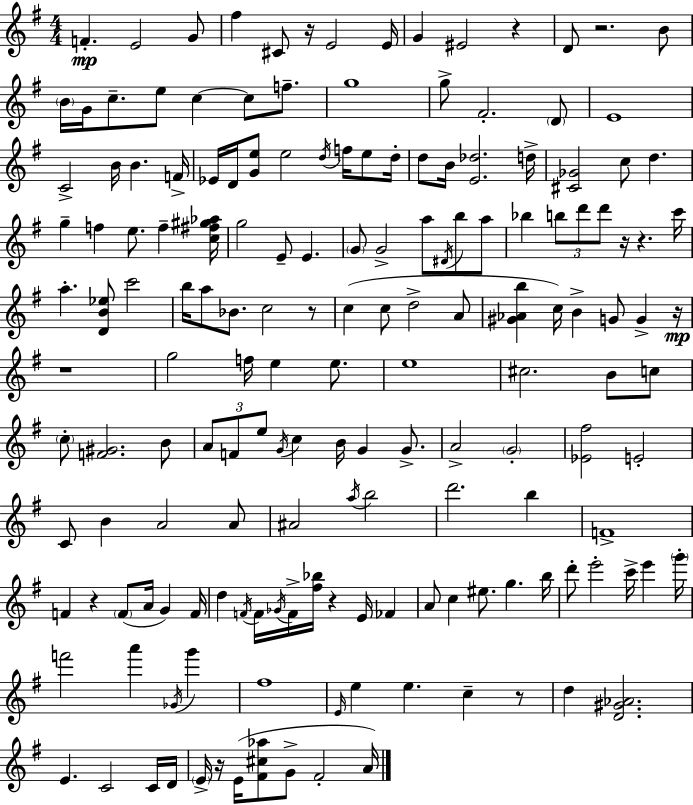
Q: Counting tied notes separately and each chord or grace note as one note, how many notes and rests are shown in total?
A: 166